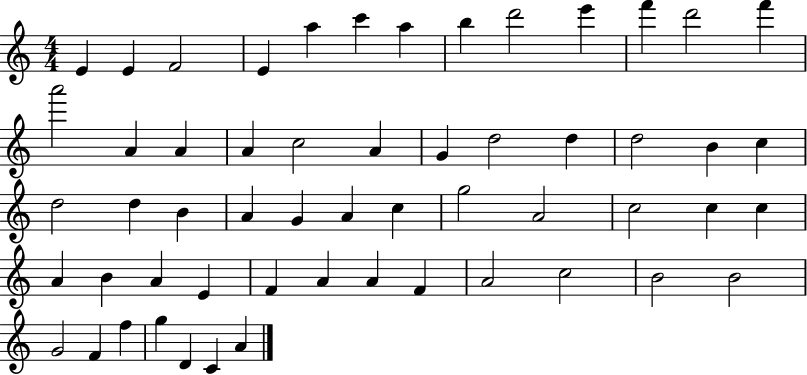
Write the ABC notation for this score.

X:1
T:
M:4/4
L:1/8
K:C
E2 E2 F4 | E2 a2 c'2 a2 | b2 d'4 e'2 | f'2 d'4 f'2 |
a'4 A2 A2 | A2 c4 A2 | G2 d4 d2 | d4 B2 c2 |
d4 d2 B2 | A2 G2 A2 c2 | g4 A4 | c4 c2 c2 |
A2 B2 A2 E2 | F2 A2 A2 F2 | A4 c4 | B4 B4 |
G4 F2 f2 | g2 D2 C2 A2 |]